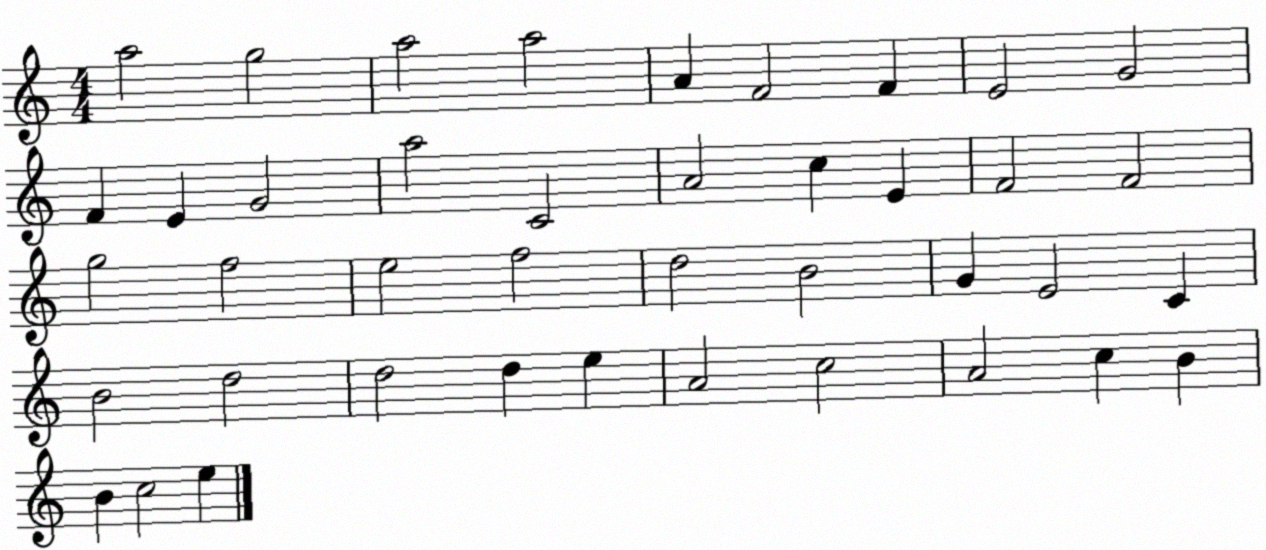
X:1
T:
M:4/4
L:1/8
K:C
a4 g4 | a4 a4 | A2 F4 F2 | E4 G4 |
F2 E2 G4 | a4 C4 | A4 c2 E2 | F4 F4 |
g4 f4 | e4 f4 | d4 B4 | G2 E4 C2 |
B4 d4 | d4 d2 e2 | A4 c4 | A4 c2 B2 |
B2 c4 e2 |]